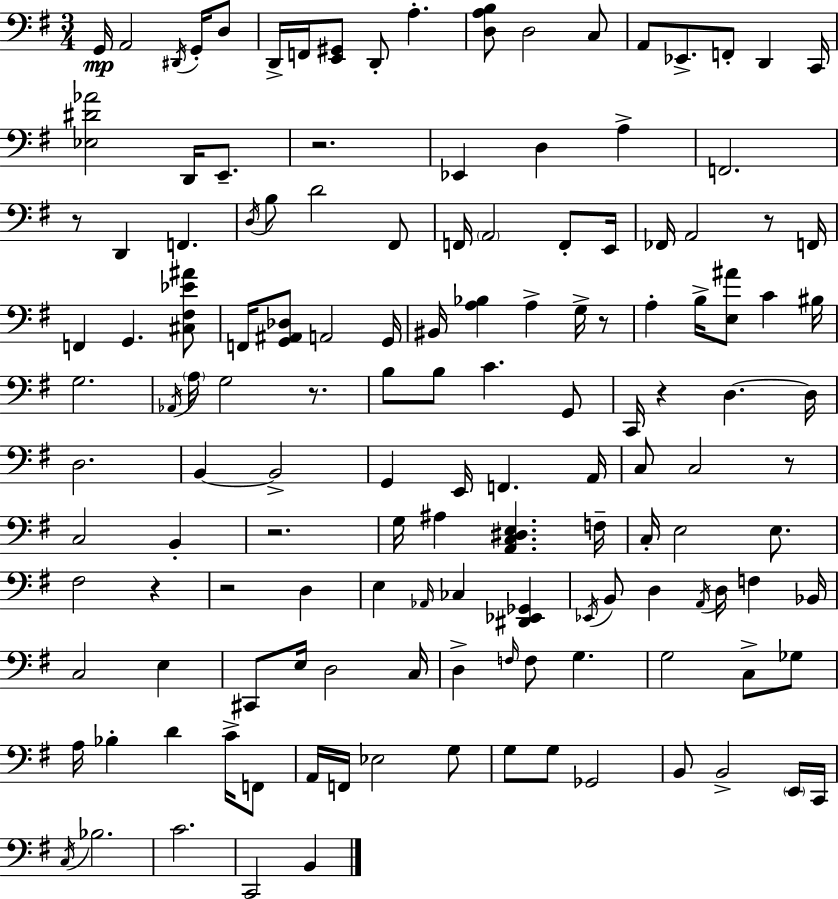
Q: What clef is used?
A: bass